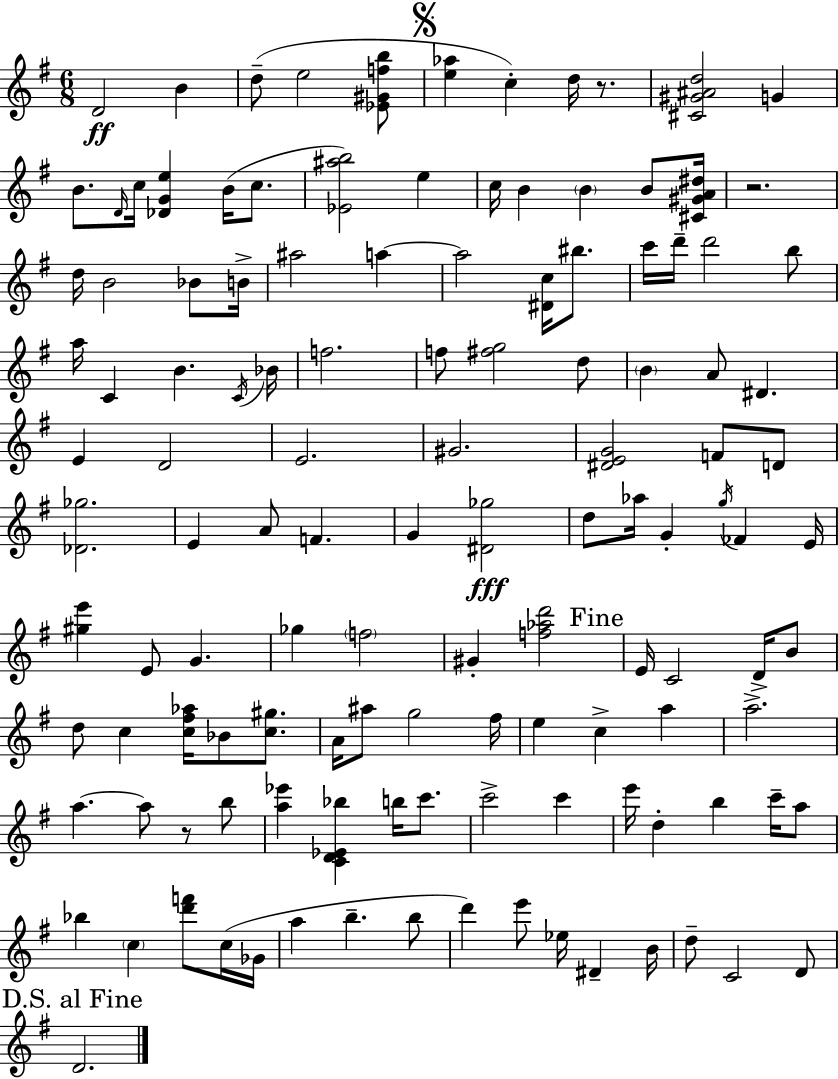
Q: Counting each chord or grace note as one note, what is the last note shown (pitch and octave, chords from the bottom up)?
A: D4